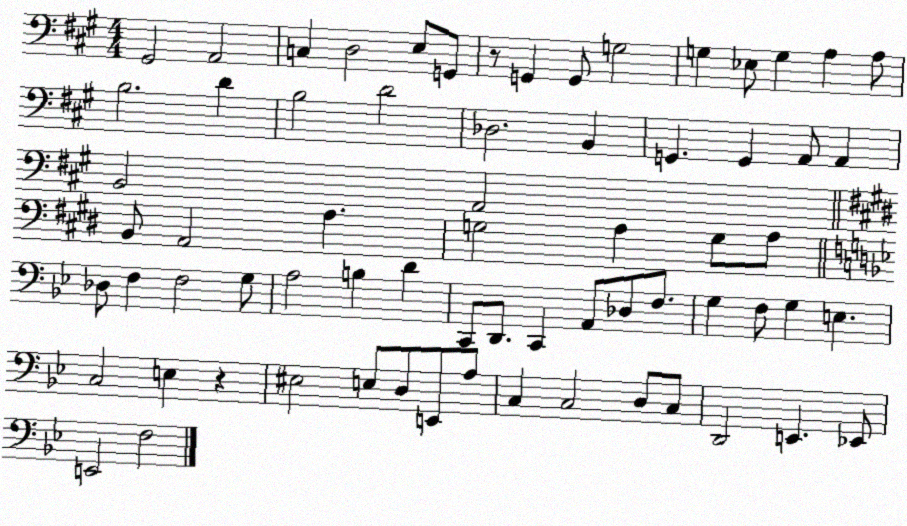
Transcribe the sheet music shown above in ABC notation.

X:1
T:
M:4/4
L:1/8
K:A clef=bass
G,,4 A,,4 | =C,2 D,4 E, =G,, | z =G,,2 =G,, =G,4 | =G,2 _E, =G,2 A,2 A, |
B,6 D2 | B,4 D4 | _D,6 B,,2 | =G,,3 =G,,2 A,, A,,2 |
B,,4 A,,4 ||
K:E clef=bass
B,, A,,4 A,3 | =G,4 A,2 =G, A, ||
K:Gm clef=bass
_D, F,2 F,4 G, | A,4 =B,2 D2 | C,, D,,3/2 C,,2 A,, _D, F,3/2 | G,2 F, G,2 =E,3 |
C,4 =E,2 z2 | ^E,4 =E, D, =E,, A, | C,2 C,4 D, C, | D,,4 =E,,3 _E,, |
=E,,4 F,4 |]